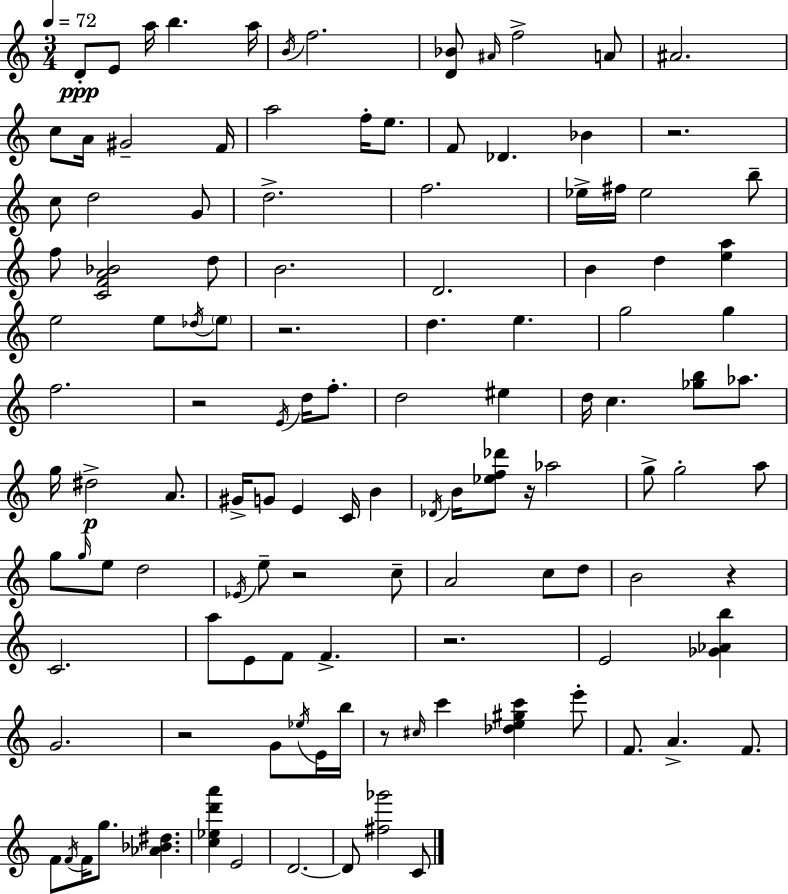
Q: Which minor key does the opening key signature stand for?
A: A minor